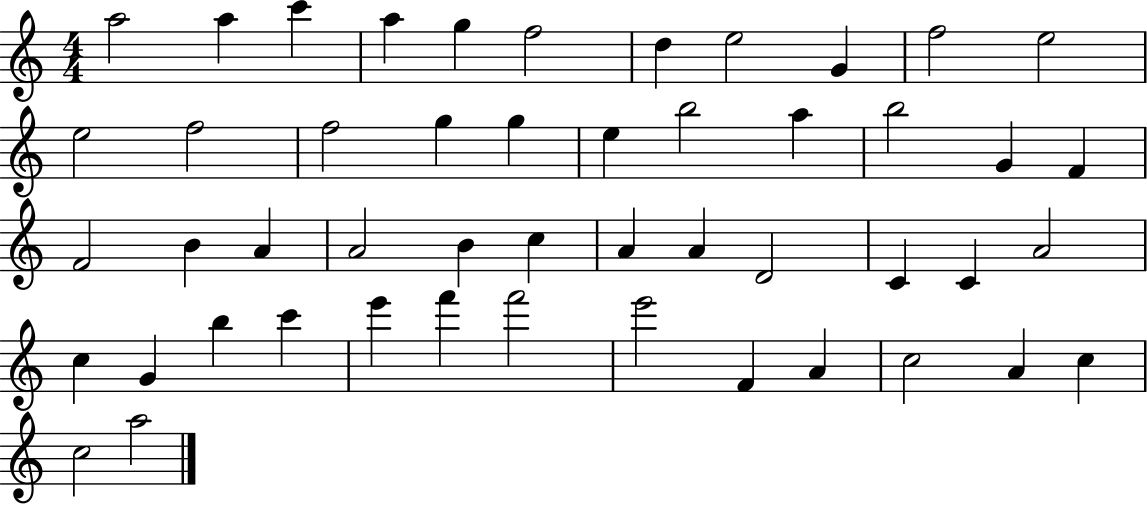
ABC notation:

X:1
T:
M:4/4
L:1/8
K:C
a4 a2 c'2 | a2 g2 f4 | d2 e4 G2 | f4 e4 |
e4 f4 | f4 g2 g2 | e2 b4 a2 | b4 G2 F2 |
F4 B2 A2 | A4 B2 c2 | A2 A2 D4 | C2 C2 A4 |
c2 G2 b2 c'2 | e'2 f'2 f'4 | e'4 F2 A2 | c4 A2 c2 |
c4 a4 |]